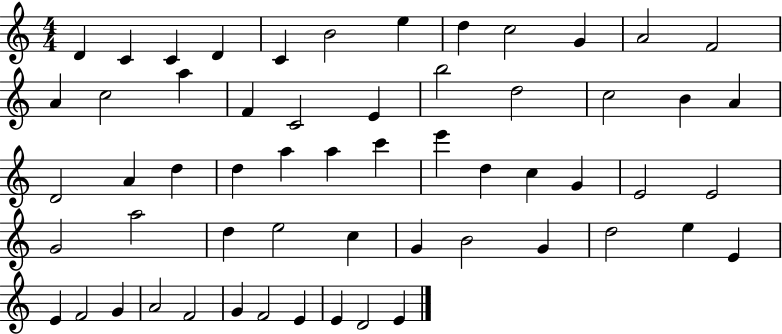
X:1
T:
M:4/4
L:1/8
K:C
D2 C2 C2 D2 | C2 B4 e2 | d2 c4 G2 | A4 F4 |
A2 c4 a2 | F2 C4 E2 | b4 d4 | c4 B2 A2 |
D4 A2 d2 | d2 a2 a2 c'2 | e'2 d2 c2 G2 | E4 E4 |
G4 a4 | d2 e4 c2 | G2 B4 G2 | d4 e2 E2 |
E2 F4 G2 | A4 F4 | G2 F4 E2 | E2 D4 E2 |]